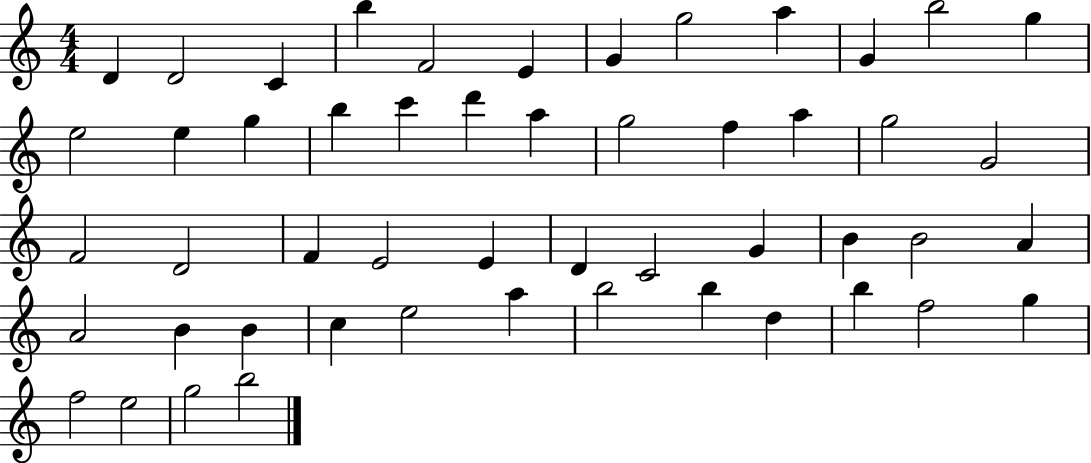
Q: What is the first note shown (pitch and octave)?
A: D4